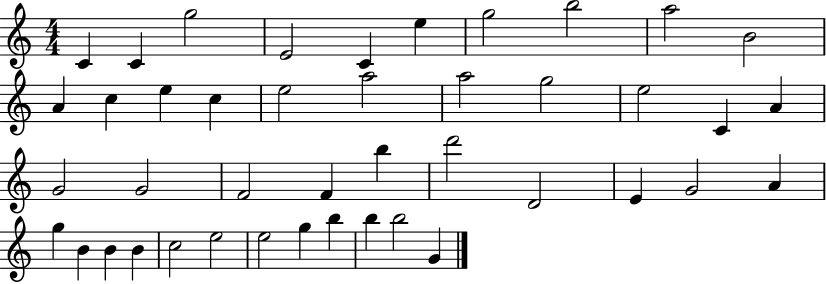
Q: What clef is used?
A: treble